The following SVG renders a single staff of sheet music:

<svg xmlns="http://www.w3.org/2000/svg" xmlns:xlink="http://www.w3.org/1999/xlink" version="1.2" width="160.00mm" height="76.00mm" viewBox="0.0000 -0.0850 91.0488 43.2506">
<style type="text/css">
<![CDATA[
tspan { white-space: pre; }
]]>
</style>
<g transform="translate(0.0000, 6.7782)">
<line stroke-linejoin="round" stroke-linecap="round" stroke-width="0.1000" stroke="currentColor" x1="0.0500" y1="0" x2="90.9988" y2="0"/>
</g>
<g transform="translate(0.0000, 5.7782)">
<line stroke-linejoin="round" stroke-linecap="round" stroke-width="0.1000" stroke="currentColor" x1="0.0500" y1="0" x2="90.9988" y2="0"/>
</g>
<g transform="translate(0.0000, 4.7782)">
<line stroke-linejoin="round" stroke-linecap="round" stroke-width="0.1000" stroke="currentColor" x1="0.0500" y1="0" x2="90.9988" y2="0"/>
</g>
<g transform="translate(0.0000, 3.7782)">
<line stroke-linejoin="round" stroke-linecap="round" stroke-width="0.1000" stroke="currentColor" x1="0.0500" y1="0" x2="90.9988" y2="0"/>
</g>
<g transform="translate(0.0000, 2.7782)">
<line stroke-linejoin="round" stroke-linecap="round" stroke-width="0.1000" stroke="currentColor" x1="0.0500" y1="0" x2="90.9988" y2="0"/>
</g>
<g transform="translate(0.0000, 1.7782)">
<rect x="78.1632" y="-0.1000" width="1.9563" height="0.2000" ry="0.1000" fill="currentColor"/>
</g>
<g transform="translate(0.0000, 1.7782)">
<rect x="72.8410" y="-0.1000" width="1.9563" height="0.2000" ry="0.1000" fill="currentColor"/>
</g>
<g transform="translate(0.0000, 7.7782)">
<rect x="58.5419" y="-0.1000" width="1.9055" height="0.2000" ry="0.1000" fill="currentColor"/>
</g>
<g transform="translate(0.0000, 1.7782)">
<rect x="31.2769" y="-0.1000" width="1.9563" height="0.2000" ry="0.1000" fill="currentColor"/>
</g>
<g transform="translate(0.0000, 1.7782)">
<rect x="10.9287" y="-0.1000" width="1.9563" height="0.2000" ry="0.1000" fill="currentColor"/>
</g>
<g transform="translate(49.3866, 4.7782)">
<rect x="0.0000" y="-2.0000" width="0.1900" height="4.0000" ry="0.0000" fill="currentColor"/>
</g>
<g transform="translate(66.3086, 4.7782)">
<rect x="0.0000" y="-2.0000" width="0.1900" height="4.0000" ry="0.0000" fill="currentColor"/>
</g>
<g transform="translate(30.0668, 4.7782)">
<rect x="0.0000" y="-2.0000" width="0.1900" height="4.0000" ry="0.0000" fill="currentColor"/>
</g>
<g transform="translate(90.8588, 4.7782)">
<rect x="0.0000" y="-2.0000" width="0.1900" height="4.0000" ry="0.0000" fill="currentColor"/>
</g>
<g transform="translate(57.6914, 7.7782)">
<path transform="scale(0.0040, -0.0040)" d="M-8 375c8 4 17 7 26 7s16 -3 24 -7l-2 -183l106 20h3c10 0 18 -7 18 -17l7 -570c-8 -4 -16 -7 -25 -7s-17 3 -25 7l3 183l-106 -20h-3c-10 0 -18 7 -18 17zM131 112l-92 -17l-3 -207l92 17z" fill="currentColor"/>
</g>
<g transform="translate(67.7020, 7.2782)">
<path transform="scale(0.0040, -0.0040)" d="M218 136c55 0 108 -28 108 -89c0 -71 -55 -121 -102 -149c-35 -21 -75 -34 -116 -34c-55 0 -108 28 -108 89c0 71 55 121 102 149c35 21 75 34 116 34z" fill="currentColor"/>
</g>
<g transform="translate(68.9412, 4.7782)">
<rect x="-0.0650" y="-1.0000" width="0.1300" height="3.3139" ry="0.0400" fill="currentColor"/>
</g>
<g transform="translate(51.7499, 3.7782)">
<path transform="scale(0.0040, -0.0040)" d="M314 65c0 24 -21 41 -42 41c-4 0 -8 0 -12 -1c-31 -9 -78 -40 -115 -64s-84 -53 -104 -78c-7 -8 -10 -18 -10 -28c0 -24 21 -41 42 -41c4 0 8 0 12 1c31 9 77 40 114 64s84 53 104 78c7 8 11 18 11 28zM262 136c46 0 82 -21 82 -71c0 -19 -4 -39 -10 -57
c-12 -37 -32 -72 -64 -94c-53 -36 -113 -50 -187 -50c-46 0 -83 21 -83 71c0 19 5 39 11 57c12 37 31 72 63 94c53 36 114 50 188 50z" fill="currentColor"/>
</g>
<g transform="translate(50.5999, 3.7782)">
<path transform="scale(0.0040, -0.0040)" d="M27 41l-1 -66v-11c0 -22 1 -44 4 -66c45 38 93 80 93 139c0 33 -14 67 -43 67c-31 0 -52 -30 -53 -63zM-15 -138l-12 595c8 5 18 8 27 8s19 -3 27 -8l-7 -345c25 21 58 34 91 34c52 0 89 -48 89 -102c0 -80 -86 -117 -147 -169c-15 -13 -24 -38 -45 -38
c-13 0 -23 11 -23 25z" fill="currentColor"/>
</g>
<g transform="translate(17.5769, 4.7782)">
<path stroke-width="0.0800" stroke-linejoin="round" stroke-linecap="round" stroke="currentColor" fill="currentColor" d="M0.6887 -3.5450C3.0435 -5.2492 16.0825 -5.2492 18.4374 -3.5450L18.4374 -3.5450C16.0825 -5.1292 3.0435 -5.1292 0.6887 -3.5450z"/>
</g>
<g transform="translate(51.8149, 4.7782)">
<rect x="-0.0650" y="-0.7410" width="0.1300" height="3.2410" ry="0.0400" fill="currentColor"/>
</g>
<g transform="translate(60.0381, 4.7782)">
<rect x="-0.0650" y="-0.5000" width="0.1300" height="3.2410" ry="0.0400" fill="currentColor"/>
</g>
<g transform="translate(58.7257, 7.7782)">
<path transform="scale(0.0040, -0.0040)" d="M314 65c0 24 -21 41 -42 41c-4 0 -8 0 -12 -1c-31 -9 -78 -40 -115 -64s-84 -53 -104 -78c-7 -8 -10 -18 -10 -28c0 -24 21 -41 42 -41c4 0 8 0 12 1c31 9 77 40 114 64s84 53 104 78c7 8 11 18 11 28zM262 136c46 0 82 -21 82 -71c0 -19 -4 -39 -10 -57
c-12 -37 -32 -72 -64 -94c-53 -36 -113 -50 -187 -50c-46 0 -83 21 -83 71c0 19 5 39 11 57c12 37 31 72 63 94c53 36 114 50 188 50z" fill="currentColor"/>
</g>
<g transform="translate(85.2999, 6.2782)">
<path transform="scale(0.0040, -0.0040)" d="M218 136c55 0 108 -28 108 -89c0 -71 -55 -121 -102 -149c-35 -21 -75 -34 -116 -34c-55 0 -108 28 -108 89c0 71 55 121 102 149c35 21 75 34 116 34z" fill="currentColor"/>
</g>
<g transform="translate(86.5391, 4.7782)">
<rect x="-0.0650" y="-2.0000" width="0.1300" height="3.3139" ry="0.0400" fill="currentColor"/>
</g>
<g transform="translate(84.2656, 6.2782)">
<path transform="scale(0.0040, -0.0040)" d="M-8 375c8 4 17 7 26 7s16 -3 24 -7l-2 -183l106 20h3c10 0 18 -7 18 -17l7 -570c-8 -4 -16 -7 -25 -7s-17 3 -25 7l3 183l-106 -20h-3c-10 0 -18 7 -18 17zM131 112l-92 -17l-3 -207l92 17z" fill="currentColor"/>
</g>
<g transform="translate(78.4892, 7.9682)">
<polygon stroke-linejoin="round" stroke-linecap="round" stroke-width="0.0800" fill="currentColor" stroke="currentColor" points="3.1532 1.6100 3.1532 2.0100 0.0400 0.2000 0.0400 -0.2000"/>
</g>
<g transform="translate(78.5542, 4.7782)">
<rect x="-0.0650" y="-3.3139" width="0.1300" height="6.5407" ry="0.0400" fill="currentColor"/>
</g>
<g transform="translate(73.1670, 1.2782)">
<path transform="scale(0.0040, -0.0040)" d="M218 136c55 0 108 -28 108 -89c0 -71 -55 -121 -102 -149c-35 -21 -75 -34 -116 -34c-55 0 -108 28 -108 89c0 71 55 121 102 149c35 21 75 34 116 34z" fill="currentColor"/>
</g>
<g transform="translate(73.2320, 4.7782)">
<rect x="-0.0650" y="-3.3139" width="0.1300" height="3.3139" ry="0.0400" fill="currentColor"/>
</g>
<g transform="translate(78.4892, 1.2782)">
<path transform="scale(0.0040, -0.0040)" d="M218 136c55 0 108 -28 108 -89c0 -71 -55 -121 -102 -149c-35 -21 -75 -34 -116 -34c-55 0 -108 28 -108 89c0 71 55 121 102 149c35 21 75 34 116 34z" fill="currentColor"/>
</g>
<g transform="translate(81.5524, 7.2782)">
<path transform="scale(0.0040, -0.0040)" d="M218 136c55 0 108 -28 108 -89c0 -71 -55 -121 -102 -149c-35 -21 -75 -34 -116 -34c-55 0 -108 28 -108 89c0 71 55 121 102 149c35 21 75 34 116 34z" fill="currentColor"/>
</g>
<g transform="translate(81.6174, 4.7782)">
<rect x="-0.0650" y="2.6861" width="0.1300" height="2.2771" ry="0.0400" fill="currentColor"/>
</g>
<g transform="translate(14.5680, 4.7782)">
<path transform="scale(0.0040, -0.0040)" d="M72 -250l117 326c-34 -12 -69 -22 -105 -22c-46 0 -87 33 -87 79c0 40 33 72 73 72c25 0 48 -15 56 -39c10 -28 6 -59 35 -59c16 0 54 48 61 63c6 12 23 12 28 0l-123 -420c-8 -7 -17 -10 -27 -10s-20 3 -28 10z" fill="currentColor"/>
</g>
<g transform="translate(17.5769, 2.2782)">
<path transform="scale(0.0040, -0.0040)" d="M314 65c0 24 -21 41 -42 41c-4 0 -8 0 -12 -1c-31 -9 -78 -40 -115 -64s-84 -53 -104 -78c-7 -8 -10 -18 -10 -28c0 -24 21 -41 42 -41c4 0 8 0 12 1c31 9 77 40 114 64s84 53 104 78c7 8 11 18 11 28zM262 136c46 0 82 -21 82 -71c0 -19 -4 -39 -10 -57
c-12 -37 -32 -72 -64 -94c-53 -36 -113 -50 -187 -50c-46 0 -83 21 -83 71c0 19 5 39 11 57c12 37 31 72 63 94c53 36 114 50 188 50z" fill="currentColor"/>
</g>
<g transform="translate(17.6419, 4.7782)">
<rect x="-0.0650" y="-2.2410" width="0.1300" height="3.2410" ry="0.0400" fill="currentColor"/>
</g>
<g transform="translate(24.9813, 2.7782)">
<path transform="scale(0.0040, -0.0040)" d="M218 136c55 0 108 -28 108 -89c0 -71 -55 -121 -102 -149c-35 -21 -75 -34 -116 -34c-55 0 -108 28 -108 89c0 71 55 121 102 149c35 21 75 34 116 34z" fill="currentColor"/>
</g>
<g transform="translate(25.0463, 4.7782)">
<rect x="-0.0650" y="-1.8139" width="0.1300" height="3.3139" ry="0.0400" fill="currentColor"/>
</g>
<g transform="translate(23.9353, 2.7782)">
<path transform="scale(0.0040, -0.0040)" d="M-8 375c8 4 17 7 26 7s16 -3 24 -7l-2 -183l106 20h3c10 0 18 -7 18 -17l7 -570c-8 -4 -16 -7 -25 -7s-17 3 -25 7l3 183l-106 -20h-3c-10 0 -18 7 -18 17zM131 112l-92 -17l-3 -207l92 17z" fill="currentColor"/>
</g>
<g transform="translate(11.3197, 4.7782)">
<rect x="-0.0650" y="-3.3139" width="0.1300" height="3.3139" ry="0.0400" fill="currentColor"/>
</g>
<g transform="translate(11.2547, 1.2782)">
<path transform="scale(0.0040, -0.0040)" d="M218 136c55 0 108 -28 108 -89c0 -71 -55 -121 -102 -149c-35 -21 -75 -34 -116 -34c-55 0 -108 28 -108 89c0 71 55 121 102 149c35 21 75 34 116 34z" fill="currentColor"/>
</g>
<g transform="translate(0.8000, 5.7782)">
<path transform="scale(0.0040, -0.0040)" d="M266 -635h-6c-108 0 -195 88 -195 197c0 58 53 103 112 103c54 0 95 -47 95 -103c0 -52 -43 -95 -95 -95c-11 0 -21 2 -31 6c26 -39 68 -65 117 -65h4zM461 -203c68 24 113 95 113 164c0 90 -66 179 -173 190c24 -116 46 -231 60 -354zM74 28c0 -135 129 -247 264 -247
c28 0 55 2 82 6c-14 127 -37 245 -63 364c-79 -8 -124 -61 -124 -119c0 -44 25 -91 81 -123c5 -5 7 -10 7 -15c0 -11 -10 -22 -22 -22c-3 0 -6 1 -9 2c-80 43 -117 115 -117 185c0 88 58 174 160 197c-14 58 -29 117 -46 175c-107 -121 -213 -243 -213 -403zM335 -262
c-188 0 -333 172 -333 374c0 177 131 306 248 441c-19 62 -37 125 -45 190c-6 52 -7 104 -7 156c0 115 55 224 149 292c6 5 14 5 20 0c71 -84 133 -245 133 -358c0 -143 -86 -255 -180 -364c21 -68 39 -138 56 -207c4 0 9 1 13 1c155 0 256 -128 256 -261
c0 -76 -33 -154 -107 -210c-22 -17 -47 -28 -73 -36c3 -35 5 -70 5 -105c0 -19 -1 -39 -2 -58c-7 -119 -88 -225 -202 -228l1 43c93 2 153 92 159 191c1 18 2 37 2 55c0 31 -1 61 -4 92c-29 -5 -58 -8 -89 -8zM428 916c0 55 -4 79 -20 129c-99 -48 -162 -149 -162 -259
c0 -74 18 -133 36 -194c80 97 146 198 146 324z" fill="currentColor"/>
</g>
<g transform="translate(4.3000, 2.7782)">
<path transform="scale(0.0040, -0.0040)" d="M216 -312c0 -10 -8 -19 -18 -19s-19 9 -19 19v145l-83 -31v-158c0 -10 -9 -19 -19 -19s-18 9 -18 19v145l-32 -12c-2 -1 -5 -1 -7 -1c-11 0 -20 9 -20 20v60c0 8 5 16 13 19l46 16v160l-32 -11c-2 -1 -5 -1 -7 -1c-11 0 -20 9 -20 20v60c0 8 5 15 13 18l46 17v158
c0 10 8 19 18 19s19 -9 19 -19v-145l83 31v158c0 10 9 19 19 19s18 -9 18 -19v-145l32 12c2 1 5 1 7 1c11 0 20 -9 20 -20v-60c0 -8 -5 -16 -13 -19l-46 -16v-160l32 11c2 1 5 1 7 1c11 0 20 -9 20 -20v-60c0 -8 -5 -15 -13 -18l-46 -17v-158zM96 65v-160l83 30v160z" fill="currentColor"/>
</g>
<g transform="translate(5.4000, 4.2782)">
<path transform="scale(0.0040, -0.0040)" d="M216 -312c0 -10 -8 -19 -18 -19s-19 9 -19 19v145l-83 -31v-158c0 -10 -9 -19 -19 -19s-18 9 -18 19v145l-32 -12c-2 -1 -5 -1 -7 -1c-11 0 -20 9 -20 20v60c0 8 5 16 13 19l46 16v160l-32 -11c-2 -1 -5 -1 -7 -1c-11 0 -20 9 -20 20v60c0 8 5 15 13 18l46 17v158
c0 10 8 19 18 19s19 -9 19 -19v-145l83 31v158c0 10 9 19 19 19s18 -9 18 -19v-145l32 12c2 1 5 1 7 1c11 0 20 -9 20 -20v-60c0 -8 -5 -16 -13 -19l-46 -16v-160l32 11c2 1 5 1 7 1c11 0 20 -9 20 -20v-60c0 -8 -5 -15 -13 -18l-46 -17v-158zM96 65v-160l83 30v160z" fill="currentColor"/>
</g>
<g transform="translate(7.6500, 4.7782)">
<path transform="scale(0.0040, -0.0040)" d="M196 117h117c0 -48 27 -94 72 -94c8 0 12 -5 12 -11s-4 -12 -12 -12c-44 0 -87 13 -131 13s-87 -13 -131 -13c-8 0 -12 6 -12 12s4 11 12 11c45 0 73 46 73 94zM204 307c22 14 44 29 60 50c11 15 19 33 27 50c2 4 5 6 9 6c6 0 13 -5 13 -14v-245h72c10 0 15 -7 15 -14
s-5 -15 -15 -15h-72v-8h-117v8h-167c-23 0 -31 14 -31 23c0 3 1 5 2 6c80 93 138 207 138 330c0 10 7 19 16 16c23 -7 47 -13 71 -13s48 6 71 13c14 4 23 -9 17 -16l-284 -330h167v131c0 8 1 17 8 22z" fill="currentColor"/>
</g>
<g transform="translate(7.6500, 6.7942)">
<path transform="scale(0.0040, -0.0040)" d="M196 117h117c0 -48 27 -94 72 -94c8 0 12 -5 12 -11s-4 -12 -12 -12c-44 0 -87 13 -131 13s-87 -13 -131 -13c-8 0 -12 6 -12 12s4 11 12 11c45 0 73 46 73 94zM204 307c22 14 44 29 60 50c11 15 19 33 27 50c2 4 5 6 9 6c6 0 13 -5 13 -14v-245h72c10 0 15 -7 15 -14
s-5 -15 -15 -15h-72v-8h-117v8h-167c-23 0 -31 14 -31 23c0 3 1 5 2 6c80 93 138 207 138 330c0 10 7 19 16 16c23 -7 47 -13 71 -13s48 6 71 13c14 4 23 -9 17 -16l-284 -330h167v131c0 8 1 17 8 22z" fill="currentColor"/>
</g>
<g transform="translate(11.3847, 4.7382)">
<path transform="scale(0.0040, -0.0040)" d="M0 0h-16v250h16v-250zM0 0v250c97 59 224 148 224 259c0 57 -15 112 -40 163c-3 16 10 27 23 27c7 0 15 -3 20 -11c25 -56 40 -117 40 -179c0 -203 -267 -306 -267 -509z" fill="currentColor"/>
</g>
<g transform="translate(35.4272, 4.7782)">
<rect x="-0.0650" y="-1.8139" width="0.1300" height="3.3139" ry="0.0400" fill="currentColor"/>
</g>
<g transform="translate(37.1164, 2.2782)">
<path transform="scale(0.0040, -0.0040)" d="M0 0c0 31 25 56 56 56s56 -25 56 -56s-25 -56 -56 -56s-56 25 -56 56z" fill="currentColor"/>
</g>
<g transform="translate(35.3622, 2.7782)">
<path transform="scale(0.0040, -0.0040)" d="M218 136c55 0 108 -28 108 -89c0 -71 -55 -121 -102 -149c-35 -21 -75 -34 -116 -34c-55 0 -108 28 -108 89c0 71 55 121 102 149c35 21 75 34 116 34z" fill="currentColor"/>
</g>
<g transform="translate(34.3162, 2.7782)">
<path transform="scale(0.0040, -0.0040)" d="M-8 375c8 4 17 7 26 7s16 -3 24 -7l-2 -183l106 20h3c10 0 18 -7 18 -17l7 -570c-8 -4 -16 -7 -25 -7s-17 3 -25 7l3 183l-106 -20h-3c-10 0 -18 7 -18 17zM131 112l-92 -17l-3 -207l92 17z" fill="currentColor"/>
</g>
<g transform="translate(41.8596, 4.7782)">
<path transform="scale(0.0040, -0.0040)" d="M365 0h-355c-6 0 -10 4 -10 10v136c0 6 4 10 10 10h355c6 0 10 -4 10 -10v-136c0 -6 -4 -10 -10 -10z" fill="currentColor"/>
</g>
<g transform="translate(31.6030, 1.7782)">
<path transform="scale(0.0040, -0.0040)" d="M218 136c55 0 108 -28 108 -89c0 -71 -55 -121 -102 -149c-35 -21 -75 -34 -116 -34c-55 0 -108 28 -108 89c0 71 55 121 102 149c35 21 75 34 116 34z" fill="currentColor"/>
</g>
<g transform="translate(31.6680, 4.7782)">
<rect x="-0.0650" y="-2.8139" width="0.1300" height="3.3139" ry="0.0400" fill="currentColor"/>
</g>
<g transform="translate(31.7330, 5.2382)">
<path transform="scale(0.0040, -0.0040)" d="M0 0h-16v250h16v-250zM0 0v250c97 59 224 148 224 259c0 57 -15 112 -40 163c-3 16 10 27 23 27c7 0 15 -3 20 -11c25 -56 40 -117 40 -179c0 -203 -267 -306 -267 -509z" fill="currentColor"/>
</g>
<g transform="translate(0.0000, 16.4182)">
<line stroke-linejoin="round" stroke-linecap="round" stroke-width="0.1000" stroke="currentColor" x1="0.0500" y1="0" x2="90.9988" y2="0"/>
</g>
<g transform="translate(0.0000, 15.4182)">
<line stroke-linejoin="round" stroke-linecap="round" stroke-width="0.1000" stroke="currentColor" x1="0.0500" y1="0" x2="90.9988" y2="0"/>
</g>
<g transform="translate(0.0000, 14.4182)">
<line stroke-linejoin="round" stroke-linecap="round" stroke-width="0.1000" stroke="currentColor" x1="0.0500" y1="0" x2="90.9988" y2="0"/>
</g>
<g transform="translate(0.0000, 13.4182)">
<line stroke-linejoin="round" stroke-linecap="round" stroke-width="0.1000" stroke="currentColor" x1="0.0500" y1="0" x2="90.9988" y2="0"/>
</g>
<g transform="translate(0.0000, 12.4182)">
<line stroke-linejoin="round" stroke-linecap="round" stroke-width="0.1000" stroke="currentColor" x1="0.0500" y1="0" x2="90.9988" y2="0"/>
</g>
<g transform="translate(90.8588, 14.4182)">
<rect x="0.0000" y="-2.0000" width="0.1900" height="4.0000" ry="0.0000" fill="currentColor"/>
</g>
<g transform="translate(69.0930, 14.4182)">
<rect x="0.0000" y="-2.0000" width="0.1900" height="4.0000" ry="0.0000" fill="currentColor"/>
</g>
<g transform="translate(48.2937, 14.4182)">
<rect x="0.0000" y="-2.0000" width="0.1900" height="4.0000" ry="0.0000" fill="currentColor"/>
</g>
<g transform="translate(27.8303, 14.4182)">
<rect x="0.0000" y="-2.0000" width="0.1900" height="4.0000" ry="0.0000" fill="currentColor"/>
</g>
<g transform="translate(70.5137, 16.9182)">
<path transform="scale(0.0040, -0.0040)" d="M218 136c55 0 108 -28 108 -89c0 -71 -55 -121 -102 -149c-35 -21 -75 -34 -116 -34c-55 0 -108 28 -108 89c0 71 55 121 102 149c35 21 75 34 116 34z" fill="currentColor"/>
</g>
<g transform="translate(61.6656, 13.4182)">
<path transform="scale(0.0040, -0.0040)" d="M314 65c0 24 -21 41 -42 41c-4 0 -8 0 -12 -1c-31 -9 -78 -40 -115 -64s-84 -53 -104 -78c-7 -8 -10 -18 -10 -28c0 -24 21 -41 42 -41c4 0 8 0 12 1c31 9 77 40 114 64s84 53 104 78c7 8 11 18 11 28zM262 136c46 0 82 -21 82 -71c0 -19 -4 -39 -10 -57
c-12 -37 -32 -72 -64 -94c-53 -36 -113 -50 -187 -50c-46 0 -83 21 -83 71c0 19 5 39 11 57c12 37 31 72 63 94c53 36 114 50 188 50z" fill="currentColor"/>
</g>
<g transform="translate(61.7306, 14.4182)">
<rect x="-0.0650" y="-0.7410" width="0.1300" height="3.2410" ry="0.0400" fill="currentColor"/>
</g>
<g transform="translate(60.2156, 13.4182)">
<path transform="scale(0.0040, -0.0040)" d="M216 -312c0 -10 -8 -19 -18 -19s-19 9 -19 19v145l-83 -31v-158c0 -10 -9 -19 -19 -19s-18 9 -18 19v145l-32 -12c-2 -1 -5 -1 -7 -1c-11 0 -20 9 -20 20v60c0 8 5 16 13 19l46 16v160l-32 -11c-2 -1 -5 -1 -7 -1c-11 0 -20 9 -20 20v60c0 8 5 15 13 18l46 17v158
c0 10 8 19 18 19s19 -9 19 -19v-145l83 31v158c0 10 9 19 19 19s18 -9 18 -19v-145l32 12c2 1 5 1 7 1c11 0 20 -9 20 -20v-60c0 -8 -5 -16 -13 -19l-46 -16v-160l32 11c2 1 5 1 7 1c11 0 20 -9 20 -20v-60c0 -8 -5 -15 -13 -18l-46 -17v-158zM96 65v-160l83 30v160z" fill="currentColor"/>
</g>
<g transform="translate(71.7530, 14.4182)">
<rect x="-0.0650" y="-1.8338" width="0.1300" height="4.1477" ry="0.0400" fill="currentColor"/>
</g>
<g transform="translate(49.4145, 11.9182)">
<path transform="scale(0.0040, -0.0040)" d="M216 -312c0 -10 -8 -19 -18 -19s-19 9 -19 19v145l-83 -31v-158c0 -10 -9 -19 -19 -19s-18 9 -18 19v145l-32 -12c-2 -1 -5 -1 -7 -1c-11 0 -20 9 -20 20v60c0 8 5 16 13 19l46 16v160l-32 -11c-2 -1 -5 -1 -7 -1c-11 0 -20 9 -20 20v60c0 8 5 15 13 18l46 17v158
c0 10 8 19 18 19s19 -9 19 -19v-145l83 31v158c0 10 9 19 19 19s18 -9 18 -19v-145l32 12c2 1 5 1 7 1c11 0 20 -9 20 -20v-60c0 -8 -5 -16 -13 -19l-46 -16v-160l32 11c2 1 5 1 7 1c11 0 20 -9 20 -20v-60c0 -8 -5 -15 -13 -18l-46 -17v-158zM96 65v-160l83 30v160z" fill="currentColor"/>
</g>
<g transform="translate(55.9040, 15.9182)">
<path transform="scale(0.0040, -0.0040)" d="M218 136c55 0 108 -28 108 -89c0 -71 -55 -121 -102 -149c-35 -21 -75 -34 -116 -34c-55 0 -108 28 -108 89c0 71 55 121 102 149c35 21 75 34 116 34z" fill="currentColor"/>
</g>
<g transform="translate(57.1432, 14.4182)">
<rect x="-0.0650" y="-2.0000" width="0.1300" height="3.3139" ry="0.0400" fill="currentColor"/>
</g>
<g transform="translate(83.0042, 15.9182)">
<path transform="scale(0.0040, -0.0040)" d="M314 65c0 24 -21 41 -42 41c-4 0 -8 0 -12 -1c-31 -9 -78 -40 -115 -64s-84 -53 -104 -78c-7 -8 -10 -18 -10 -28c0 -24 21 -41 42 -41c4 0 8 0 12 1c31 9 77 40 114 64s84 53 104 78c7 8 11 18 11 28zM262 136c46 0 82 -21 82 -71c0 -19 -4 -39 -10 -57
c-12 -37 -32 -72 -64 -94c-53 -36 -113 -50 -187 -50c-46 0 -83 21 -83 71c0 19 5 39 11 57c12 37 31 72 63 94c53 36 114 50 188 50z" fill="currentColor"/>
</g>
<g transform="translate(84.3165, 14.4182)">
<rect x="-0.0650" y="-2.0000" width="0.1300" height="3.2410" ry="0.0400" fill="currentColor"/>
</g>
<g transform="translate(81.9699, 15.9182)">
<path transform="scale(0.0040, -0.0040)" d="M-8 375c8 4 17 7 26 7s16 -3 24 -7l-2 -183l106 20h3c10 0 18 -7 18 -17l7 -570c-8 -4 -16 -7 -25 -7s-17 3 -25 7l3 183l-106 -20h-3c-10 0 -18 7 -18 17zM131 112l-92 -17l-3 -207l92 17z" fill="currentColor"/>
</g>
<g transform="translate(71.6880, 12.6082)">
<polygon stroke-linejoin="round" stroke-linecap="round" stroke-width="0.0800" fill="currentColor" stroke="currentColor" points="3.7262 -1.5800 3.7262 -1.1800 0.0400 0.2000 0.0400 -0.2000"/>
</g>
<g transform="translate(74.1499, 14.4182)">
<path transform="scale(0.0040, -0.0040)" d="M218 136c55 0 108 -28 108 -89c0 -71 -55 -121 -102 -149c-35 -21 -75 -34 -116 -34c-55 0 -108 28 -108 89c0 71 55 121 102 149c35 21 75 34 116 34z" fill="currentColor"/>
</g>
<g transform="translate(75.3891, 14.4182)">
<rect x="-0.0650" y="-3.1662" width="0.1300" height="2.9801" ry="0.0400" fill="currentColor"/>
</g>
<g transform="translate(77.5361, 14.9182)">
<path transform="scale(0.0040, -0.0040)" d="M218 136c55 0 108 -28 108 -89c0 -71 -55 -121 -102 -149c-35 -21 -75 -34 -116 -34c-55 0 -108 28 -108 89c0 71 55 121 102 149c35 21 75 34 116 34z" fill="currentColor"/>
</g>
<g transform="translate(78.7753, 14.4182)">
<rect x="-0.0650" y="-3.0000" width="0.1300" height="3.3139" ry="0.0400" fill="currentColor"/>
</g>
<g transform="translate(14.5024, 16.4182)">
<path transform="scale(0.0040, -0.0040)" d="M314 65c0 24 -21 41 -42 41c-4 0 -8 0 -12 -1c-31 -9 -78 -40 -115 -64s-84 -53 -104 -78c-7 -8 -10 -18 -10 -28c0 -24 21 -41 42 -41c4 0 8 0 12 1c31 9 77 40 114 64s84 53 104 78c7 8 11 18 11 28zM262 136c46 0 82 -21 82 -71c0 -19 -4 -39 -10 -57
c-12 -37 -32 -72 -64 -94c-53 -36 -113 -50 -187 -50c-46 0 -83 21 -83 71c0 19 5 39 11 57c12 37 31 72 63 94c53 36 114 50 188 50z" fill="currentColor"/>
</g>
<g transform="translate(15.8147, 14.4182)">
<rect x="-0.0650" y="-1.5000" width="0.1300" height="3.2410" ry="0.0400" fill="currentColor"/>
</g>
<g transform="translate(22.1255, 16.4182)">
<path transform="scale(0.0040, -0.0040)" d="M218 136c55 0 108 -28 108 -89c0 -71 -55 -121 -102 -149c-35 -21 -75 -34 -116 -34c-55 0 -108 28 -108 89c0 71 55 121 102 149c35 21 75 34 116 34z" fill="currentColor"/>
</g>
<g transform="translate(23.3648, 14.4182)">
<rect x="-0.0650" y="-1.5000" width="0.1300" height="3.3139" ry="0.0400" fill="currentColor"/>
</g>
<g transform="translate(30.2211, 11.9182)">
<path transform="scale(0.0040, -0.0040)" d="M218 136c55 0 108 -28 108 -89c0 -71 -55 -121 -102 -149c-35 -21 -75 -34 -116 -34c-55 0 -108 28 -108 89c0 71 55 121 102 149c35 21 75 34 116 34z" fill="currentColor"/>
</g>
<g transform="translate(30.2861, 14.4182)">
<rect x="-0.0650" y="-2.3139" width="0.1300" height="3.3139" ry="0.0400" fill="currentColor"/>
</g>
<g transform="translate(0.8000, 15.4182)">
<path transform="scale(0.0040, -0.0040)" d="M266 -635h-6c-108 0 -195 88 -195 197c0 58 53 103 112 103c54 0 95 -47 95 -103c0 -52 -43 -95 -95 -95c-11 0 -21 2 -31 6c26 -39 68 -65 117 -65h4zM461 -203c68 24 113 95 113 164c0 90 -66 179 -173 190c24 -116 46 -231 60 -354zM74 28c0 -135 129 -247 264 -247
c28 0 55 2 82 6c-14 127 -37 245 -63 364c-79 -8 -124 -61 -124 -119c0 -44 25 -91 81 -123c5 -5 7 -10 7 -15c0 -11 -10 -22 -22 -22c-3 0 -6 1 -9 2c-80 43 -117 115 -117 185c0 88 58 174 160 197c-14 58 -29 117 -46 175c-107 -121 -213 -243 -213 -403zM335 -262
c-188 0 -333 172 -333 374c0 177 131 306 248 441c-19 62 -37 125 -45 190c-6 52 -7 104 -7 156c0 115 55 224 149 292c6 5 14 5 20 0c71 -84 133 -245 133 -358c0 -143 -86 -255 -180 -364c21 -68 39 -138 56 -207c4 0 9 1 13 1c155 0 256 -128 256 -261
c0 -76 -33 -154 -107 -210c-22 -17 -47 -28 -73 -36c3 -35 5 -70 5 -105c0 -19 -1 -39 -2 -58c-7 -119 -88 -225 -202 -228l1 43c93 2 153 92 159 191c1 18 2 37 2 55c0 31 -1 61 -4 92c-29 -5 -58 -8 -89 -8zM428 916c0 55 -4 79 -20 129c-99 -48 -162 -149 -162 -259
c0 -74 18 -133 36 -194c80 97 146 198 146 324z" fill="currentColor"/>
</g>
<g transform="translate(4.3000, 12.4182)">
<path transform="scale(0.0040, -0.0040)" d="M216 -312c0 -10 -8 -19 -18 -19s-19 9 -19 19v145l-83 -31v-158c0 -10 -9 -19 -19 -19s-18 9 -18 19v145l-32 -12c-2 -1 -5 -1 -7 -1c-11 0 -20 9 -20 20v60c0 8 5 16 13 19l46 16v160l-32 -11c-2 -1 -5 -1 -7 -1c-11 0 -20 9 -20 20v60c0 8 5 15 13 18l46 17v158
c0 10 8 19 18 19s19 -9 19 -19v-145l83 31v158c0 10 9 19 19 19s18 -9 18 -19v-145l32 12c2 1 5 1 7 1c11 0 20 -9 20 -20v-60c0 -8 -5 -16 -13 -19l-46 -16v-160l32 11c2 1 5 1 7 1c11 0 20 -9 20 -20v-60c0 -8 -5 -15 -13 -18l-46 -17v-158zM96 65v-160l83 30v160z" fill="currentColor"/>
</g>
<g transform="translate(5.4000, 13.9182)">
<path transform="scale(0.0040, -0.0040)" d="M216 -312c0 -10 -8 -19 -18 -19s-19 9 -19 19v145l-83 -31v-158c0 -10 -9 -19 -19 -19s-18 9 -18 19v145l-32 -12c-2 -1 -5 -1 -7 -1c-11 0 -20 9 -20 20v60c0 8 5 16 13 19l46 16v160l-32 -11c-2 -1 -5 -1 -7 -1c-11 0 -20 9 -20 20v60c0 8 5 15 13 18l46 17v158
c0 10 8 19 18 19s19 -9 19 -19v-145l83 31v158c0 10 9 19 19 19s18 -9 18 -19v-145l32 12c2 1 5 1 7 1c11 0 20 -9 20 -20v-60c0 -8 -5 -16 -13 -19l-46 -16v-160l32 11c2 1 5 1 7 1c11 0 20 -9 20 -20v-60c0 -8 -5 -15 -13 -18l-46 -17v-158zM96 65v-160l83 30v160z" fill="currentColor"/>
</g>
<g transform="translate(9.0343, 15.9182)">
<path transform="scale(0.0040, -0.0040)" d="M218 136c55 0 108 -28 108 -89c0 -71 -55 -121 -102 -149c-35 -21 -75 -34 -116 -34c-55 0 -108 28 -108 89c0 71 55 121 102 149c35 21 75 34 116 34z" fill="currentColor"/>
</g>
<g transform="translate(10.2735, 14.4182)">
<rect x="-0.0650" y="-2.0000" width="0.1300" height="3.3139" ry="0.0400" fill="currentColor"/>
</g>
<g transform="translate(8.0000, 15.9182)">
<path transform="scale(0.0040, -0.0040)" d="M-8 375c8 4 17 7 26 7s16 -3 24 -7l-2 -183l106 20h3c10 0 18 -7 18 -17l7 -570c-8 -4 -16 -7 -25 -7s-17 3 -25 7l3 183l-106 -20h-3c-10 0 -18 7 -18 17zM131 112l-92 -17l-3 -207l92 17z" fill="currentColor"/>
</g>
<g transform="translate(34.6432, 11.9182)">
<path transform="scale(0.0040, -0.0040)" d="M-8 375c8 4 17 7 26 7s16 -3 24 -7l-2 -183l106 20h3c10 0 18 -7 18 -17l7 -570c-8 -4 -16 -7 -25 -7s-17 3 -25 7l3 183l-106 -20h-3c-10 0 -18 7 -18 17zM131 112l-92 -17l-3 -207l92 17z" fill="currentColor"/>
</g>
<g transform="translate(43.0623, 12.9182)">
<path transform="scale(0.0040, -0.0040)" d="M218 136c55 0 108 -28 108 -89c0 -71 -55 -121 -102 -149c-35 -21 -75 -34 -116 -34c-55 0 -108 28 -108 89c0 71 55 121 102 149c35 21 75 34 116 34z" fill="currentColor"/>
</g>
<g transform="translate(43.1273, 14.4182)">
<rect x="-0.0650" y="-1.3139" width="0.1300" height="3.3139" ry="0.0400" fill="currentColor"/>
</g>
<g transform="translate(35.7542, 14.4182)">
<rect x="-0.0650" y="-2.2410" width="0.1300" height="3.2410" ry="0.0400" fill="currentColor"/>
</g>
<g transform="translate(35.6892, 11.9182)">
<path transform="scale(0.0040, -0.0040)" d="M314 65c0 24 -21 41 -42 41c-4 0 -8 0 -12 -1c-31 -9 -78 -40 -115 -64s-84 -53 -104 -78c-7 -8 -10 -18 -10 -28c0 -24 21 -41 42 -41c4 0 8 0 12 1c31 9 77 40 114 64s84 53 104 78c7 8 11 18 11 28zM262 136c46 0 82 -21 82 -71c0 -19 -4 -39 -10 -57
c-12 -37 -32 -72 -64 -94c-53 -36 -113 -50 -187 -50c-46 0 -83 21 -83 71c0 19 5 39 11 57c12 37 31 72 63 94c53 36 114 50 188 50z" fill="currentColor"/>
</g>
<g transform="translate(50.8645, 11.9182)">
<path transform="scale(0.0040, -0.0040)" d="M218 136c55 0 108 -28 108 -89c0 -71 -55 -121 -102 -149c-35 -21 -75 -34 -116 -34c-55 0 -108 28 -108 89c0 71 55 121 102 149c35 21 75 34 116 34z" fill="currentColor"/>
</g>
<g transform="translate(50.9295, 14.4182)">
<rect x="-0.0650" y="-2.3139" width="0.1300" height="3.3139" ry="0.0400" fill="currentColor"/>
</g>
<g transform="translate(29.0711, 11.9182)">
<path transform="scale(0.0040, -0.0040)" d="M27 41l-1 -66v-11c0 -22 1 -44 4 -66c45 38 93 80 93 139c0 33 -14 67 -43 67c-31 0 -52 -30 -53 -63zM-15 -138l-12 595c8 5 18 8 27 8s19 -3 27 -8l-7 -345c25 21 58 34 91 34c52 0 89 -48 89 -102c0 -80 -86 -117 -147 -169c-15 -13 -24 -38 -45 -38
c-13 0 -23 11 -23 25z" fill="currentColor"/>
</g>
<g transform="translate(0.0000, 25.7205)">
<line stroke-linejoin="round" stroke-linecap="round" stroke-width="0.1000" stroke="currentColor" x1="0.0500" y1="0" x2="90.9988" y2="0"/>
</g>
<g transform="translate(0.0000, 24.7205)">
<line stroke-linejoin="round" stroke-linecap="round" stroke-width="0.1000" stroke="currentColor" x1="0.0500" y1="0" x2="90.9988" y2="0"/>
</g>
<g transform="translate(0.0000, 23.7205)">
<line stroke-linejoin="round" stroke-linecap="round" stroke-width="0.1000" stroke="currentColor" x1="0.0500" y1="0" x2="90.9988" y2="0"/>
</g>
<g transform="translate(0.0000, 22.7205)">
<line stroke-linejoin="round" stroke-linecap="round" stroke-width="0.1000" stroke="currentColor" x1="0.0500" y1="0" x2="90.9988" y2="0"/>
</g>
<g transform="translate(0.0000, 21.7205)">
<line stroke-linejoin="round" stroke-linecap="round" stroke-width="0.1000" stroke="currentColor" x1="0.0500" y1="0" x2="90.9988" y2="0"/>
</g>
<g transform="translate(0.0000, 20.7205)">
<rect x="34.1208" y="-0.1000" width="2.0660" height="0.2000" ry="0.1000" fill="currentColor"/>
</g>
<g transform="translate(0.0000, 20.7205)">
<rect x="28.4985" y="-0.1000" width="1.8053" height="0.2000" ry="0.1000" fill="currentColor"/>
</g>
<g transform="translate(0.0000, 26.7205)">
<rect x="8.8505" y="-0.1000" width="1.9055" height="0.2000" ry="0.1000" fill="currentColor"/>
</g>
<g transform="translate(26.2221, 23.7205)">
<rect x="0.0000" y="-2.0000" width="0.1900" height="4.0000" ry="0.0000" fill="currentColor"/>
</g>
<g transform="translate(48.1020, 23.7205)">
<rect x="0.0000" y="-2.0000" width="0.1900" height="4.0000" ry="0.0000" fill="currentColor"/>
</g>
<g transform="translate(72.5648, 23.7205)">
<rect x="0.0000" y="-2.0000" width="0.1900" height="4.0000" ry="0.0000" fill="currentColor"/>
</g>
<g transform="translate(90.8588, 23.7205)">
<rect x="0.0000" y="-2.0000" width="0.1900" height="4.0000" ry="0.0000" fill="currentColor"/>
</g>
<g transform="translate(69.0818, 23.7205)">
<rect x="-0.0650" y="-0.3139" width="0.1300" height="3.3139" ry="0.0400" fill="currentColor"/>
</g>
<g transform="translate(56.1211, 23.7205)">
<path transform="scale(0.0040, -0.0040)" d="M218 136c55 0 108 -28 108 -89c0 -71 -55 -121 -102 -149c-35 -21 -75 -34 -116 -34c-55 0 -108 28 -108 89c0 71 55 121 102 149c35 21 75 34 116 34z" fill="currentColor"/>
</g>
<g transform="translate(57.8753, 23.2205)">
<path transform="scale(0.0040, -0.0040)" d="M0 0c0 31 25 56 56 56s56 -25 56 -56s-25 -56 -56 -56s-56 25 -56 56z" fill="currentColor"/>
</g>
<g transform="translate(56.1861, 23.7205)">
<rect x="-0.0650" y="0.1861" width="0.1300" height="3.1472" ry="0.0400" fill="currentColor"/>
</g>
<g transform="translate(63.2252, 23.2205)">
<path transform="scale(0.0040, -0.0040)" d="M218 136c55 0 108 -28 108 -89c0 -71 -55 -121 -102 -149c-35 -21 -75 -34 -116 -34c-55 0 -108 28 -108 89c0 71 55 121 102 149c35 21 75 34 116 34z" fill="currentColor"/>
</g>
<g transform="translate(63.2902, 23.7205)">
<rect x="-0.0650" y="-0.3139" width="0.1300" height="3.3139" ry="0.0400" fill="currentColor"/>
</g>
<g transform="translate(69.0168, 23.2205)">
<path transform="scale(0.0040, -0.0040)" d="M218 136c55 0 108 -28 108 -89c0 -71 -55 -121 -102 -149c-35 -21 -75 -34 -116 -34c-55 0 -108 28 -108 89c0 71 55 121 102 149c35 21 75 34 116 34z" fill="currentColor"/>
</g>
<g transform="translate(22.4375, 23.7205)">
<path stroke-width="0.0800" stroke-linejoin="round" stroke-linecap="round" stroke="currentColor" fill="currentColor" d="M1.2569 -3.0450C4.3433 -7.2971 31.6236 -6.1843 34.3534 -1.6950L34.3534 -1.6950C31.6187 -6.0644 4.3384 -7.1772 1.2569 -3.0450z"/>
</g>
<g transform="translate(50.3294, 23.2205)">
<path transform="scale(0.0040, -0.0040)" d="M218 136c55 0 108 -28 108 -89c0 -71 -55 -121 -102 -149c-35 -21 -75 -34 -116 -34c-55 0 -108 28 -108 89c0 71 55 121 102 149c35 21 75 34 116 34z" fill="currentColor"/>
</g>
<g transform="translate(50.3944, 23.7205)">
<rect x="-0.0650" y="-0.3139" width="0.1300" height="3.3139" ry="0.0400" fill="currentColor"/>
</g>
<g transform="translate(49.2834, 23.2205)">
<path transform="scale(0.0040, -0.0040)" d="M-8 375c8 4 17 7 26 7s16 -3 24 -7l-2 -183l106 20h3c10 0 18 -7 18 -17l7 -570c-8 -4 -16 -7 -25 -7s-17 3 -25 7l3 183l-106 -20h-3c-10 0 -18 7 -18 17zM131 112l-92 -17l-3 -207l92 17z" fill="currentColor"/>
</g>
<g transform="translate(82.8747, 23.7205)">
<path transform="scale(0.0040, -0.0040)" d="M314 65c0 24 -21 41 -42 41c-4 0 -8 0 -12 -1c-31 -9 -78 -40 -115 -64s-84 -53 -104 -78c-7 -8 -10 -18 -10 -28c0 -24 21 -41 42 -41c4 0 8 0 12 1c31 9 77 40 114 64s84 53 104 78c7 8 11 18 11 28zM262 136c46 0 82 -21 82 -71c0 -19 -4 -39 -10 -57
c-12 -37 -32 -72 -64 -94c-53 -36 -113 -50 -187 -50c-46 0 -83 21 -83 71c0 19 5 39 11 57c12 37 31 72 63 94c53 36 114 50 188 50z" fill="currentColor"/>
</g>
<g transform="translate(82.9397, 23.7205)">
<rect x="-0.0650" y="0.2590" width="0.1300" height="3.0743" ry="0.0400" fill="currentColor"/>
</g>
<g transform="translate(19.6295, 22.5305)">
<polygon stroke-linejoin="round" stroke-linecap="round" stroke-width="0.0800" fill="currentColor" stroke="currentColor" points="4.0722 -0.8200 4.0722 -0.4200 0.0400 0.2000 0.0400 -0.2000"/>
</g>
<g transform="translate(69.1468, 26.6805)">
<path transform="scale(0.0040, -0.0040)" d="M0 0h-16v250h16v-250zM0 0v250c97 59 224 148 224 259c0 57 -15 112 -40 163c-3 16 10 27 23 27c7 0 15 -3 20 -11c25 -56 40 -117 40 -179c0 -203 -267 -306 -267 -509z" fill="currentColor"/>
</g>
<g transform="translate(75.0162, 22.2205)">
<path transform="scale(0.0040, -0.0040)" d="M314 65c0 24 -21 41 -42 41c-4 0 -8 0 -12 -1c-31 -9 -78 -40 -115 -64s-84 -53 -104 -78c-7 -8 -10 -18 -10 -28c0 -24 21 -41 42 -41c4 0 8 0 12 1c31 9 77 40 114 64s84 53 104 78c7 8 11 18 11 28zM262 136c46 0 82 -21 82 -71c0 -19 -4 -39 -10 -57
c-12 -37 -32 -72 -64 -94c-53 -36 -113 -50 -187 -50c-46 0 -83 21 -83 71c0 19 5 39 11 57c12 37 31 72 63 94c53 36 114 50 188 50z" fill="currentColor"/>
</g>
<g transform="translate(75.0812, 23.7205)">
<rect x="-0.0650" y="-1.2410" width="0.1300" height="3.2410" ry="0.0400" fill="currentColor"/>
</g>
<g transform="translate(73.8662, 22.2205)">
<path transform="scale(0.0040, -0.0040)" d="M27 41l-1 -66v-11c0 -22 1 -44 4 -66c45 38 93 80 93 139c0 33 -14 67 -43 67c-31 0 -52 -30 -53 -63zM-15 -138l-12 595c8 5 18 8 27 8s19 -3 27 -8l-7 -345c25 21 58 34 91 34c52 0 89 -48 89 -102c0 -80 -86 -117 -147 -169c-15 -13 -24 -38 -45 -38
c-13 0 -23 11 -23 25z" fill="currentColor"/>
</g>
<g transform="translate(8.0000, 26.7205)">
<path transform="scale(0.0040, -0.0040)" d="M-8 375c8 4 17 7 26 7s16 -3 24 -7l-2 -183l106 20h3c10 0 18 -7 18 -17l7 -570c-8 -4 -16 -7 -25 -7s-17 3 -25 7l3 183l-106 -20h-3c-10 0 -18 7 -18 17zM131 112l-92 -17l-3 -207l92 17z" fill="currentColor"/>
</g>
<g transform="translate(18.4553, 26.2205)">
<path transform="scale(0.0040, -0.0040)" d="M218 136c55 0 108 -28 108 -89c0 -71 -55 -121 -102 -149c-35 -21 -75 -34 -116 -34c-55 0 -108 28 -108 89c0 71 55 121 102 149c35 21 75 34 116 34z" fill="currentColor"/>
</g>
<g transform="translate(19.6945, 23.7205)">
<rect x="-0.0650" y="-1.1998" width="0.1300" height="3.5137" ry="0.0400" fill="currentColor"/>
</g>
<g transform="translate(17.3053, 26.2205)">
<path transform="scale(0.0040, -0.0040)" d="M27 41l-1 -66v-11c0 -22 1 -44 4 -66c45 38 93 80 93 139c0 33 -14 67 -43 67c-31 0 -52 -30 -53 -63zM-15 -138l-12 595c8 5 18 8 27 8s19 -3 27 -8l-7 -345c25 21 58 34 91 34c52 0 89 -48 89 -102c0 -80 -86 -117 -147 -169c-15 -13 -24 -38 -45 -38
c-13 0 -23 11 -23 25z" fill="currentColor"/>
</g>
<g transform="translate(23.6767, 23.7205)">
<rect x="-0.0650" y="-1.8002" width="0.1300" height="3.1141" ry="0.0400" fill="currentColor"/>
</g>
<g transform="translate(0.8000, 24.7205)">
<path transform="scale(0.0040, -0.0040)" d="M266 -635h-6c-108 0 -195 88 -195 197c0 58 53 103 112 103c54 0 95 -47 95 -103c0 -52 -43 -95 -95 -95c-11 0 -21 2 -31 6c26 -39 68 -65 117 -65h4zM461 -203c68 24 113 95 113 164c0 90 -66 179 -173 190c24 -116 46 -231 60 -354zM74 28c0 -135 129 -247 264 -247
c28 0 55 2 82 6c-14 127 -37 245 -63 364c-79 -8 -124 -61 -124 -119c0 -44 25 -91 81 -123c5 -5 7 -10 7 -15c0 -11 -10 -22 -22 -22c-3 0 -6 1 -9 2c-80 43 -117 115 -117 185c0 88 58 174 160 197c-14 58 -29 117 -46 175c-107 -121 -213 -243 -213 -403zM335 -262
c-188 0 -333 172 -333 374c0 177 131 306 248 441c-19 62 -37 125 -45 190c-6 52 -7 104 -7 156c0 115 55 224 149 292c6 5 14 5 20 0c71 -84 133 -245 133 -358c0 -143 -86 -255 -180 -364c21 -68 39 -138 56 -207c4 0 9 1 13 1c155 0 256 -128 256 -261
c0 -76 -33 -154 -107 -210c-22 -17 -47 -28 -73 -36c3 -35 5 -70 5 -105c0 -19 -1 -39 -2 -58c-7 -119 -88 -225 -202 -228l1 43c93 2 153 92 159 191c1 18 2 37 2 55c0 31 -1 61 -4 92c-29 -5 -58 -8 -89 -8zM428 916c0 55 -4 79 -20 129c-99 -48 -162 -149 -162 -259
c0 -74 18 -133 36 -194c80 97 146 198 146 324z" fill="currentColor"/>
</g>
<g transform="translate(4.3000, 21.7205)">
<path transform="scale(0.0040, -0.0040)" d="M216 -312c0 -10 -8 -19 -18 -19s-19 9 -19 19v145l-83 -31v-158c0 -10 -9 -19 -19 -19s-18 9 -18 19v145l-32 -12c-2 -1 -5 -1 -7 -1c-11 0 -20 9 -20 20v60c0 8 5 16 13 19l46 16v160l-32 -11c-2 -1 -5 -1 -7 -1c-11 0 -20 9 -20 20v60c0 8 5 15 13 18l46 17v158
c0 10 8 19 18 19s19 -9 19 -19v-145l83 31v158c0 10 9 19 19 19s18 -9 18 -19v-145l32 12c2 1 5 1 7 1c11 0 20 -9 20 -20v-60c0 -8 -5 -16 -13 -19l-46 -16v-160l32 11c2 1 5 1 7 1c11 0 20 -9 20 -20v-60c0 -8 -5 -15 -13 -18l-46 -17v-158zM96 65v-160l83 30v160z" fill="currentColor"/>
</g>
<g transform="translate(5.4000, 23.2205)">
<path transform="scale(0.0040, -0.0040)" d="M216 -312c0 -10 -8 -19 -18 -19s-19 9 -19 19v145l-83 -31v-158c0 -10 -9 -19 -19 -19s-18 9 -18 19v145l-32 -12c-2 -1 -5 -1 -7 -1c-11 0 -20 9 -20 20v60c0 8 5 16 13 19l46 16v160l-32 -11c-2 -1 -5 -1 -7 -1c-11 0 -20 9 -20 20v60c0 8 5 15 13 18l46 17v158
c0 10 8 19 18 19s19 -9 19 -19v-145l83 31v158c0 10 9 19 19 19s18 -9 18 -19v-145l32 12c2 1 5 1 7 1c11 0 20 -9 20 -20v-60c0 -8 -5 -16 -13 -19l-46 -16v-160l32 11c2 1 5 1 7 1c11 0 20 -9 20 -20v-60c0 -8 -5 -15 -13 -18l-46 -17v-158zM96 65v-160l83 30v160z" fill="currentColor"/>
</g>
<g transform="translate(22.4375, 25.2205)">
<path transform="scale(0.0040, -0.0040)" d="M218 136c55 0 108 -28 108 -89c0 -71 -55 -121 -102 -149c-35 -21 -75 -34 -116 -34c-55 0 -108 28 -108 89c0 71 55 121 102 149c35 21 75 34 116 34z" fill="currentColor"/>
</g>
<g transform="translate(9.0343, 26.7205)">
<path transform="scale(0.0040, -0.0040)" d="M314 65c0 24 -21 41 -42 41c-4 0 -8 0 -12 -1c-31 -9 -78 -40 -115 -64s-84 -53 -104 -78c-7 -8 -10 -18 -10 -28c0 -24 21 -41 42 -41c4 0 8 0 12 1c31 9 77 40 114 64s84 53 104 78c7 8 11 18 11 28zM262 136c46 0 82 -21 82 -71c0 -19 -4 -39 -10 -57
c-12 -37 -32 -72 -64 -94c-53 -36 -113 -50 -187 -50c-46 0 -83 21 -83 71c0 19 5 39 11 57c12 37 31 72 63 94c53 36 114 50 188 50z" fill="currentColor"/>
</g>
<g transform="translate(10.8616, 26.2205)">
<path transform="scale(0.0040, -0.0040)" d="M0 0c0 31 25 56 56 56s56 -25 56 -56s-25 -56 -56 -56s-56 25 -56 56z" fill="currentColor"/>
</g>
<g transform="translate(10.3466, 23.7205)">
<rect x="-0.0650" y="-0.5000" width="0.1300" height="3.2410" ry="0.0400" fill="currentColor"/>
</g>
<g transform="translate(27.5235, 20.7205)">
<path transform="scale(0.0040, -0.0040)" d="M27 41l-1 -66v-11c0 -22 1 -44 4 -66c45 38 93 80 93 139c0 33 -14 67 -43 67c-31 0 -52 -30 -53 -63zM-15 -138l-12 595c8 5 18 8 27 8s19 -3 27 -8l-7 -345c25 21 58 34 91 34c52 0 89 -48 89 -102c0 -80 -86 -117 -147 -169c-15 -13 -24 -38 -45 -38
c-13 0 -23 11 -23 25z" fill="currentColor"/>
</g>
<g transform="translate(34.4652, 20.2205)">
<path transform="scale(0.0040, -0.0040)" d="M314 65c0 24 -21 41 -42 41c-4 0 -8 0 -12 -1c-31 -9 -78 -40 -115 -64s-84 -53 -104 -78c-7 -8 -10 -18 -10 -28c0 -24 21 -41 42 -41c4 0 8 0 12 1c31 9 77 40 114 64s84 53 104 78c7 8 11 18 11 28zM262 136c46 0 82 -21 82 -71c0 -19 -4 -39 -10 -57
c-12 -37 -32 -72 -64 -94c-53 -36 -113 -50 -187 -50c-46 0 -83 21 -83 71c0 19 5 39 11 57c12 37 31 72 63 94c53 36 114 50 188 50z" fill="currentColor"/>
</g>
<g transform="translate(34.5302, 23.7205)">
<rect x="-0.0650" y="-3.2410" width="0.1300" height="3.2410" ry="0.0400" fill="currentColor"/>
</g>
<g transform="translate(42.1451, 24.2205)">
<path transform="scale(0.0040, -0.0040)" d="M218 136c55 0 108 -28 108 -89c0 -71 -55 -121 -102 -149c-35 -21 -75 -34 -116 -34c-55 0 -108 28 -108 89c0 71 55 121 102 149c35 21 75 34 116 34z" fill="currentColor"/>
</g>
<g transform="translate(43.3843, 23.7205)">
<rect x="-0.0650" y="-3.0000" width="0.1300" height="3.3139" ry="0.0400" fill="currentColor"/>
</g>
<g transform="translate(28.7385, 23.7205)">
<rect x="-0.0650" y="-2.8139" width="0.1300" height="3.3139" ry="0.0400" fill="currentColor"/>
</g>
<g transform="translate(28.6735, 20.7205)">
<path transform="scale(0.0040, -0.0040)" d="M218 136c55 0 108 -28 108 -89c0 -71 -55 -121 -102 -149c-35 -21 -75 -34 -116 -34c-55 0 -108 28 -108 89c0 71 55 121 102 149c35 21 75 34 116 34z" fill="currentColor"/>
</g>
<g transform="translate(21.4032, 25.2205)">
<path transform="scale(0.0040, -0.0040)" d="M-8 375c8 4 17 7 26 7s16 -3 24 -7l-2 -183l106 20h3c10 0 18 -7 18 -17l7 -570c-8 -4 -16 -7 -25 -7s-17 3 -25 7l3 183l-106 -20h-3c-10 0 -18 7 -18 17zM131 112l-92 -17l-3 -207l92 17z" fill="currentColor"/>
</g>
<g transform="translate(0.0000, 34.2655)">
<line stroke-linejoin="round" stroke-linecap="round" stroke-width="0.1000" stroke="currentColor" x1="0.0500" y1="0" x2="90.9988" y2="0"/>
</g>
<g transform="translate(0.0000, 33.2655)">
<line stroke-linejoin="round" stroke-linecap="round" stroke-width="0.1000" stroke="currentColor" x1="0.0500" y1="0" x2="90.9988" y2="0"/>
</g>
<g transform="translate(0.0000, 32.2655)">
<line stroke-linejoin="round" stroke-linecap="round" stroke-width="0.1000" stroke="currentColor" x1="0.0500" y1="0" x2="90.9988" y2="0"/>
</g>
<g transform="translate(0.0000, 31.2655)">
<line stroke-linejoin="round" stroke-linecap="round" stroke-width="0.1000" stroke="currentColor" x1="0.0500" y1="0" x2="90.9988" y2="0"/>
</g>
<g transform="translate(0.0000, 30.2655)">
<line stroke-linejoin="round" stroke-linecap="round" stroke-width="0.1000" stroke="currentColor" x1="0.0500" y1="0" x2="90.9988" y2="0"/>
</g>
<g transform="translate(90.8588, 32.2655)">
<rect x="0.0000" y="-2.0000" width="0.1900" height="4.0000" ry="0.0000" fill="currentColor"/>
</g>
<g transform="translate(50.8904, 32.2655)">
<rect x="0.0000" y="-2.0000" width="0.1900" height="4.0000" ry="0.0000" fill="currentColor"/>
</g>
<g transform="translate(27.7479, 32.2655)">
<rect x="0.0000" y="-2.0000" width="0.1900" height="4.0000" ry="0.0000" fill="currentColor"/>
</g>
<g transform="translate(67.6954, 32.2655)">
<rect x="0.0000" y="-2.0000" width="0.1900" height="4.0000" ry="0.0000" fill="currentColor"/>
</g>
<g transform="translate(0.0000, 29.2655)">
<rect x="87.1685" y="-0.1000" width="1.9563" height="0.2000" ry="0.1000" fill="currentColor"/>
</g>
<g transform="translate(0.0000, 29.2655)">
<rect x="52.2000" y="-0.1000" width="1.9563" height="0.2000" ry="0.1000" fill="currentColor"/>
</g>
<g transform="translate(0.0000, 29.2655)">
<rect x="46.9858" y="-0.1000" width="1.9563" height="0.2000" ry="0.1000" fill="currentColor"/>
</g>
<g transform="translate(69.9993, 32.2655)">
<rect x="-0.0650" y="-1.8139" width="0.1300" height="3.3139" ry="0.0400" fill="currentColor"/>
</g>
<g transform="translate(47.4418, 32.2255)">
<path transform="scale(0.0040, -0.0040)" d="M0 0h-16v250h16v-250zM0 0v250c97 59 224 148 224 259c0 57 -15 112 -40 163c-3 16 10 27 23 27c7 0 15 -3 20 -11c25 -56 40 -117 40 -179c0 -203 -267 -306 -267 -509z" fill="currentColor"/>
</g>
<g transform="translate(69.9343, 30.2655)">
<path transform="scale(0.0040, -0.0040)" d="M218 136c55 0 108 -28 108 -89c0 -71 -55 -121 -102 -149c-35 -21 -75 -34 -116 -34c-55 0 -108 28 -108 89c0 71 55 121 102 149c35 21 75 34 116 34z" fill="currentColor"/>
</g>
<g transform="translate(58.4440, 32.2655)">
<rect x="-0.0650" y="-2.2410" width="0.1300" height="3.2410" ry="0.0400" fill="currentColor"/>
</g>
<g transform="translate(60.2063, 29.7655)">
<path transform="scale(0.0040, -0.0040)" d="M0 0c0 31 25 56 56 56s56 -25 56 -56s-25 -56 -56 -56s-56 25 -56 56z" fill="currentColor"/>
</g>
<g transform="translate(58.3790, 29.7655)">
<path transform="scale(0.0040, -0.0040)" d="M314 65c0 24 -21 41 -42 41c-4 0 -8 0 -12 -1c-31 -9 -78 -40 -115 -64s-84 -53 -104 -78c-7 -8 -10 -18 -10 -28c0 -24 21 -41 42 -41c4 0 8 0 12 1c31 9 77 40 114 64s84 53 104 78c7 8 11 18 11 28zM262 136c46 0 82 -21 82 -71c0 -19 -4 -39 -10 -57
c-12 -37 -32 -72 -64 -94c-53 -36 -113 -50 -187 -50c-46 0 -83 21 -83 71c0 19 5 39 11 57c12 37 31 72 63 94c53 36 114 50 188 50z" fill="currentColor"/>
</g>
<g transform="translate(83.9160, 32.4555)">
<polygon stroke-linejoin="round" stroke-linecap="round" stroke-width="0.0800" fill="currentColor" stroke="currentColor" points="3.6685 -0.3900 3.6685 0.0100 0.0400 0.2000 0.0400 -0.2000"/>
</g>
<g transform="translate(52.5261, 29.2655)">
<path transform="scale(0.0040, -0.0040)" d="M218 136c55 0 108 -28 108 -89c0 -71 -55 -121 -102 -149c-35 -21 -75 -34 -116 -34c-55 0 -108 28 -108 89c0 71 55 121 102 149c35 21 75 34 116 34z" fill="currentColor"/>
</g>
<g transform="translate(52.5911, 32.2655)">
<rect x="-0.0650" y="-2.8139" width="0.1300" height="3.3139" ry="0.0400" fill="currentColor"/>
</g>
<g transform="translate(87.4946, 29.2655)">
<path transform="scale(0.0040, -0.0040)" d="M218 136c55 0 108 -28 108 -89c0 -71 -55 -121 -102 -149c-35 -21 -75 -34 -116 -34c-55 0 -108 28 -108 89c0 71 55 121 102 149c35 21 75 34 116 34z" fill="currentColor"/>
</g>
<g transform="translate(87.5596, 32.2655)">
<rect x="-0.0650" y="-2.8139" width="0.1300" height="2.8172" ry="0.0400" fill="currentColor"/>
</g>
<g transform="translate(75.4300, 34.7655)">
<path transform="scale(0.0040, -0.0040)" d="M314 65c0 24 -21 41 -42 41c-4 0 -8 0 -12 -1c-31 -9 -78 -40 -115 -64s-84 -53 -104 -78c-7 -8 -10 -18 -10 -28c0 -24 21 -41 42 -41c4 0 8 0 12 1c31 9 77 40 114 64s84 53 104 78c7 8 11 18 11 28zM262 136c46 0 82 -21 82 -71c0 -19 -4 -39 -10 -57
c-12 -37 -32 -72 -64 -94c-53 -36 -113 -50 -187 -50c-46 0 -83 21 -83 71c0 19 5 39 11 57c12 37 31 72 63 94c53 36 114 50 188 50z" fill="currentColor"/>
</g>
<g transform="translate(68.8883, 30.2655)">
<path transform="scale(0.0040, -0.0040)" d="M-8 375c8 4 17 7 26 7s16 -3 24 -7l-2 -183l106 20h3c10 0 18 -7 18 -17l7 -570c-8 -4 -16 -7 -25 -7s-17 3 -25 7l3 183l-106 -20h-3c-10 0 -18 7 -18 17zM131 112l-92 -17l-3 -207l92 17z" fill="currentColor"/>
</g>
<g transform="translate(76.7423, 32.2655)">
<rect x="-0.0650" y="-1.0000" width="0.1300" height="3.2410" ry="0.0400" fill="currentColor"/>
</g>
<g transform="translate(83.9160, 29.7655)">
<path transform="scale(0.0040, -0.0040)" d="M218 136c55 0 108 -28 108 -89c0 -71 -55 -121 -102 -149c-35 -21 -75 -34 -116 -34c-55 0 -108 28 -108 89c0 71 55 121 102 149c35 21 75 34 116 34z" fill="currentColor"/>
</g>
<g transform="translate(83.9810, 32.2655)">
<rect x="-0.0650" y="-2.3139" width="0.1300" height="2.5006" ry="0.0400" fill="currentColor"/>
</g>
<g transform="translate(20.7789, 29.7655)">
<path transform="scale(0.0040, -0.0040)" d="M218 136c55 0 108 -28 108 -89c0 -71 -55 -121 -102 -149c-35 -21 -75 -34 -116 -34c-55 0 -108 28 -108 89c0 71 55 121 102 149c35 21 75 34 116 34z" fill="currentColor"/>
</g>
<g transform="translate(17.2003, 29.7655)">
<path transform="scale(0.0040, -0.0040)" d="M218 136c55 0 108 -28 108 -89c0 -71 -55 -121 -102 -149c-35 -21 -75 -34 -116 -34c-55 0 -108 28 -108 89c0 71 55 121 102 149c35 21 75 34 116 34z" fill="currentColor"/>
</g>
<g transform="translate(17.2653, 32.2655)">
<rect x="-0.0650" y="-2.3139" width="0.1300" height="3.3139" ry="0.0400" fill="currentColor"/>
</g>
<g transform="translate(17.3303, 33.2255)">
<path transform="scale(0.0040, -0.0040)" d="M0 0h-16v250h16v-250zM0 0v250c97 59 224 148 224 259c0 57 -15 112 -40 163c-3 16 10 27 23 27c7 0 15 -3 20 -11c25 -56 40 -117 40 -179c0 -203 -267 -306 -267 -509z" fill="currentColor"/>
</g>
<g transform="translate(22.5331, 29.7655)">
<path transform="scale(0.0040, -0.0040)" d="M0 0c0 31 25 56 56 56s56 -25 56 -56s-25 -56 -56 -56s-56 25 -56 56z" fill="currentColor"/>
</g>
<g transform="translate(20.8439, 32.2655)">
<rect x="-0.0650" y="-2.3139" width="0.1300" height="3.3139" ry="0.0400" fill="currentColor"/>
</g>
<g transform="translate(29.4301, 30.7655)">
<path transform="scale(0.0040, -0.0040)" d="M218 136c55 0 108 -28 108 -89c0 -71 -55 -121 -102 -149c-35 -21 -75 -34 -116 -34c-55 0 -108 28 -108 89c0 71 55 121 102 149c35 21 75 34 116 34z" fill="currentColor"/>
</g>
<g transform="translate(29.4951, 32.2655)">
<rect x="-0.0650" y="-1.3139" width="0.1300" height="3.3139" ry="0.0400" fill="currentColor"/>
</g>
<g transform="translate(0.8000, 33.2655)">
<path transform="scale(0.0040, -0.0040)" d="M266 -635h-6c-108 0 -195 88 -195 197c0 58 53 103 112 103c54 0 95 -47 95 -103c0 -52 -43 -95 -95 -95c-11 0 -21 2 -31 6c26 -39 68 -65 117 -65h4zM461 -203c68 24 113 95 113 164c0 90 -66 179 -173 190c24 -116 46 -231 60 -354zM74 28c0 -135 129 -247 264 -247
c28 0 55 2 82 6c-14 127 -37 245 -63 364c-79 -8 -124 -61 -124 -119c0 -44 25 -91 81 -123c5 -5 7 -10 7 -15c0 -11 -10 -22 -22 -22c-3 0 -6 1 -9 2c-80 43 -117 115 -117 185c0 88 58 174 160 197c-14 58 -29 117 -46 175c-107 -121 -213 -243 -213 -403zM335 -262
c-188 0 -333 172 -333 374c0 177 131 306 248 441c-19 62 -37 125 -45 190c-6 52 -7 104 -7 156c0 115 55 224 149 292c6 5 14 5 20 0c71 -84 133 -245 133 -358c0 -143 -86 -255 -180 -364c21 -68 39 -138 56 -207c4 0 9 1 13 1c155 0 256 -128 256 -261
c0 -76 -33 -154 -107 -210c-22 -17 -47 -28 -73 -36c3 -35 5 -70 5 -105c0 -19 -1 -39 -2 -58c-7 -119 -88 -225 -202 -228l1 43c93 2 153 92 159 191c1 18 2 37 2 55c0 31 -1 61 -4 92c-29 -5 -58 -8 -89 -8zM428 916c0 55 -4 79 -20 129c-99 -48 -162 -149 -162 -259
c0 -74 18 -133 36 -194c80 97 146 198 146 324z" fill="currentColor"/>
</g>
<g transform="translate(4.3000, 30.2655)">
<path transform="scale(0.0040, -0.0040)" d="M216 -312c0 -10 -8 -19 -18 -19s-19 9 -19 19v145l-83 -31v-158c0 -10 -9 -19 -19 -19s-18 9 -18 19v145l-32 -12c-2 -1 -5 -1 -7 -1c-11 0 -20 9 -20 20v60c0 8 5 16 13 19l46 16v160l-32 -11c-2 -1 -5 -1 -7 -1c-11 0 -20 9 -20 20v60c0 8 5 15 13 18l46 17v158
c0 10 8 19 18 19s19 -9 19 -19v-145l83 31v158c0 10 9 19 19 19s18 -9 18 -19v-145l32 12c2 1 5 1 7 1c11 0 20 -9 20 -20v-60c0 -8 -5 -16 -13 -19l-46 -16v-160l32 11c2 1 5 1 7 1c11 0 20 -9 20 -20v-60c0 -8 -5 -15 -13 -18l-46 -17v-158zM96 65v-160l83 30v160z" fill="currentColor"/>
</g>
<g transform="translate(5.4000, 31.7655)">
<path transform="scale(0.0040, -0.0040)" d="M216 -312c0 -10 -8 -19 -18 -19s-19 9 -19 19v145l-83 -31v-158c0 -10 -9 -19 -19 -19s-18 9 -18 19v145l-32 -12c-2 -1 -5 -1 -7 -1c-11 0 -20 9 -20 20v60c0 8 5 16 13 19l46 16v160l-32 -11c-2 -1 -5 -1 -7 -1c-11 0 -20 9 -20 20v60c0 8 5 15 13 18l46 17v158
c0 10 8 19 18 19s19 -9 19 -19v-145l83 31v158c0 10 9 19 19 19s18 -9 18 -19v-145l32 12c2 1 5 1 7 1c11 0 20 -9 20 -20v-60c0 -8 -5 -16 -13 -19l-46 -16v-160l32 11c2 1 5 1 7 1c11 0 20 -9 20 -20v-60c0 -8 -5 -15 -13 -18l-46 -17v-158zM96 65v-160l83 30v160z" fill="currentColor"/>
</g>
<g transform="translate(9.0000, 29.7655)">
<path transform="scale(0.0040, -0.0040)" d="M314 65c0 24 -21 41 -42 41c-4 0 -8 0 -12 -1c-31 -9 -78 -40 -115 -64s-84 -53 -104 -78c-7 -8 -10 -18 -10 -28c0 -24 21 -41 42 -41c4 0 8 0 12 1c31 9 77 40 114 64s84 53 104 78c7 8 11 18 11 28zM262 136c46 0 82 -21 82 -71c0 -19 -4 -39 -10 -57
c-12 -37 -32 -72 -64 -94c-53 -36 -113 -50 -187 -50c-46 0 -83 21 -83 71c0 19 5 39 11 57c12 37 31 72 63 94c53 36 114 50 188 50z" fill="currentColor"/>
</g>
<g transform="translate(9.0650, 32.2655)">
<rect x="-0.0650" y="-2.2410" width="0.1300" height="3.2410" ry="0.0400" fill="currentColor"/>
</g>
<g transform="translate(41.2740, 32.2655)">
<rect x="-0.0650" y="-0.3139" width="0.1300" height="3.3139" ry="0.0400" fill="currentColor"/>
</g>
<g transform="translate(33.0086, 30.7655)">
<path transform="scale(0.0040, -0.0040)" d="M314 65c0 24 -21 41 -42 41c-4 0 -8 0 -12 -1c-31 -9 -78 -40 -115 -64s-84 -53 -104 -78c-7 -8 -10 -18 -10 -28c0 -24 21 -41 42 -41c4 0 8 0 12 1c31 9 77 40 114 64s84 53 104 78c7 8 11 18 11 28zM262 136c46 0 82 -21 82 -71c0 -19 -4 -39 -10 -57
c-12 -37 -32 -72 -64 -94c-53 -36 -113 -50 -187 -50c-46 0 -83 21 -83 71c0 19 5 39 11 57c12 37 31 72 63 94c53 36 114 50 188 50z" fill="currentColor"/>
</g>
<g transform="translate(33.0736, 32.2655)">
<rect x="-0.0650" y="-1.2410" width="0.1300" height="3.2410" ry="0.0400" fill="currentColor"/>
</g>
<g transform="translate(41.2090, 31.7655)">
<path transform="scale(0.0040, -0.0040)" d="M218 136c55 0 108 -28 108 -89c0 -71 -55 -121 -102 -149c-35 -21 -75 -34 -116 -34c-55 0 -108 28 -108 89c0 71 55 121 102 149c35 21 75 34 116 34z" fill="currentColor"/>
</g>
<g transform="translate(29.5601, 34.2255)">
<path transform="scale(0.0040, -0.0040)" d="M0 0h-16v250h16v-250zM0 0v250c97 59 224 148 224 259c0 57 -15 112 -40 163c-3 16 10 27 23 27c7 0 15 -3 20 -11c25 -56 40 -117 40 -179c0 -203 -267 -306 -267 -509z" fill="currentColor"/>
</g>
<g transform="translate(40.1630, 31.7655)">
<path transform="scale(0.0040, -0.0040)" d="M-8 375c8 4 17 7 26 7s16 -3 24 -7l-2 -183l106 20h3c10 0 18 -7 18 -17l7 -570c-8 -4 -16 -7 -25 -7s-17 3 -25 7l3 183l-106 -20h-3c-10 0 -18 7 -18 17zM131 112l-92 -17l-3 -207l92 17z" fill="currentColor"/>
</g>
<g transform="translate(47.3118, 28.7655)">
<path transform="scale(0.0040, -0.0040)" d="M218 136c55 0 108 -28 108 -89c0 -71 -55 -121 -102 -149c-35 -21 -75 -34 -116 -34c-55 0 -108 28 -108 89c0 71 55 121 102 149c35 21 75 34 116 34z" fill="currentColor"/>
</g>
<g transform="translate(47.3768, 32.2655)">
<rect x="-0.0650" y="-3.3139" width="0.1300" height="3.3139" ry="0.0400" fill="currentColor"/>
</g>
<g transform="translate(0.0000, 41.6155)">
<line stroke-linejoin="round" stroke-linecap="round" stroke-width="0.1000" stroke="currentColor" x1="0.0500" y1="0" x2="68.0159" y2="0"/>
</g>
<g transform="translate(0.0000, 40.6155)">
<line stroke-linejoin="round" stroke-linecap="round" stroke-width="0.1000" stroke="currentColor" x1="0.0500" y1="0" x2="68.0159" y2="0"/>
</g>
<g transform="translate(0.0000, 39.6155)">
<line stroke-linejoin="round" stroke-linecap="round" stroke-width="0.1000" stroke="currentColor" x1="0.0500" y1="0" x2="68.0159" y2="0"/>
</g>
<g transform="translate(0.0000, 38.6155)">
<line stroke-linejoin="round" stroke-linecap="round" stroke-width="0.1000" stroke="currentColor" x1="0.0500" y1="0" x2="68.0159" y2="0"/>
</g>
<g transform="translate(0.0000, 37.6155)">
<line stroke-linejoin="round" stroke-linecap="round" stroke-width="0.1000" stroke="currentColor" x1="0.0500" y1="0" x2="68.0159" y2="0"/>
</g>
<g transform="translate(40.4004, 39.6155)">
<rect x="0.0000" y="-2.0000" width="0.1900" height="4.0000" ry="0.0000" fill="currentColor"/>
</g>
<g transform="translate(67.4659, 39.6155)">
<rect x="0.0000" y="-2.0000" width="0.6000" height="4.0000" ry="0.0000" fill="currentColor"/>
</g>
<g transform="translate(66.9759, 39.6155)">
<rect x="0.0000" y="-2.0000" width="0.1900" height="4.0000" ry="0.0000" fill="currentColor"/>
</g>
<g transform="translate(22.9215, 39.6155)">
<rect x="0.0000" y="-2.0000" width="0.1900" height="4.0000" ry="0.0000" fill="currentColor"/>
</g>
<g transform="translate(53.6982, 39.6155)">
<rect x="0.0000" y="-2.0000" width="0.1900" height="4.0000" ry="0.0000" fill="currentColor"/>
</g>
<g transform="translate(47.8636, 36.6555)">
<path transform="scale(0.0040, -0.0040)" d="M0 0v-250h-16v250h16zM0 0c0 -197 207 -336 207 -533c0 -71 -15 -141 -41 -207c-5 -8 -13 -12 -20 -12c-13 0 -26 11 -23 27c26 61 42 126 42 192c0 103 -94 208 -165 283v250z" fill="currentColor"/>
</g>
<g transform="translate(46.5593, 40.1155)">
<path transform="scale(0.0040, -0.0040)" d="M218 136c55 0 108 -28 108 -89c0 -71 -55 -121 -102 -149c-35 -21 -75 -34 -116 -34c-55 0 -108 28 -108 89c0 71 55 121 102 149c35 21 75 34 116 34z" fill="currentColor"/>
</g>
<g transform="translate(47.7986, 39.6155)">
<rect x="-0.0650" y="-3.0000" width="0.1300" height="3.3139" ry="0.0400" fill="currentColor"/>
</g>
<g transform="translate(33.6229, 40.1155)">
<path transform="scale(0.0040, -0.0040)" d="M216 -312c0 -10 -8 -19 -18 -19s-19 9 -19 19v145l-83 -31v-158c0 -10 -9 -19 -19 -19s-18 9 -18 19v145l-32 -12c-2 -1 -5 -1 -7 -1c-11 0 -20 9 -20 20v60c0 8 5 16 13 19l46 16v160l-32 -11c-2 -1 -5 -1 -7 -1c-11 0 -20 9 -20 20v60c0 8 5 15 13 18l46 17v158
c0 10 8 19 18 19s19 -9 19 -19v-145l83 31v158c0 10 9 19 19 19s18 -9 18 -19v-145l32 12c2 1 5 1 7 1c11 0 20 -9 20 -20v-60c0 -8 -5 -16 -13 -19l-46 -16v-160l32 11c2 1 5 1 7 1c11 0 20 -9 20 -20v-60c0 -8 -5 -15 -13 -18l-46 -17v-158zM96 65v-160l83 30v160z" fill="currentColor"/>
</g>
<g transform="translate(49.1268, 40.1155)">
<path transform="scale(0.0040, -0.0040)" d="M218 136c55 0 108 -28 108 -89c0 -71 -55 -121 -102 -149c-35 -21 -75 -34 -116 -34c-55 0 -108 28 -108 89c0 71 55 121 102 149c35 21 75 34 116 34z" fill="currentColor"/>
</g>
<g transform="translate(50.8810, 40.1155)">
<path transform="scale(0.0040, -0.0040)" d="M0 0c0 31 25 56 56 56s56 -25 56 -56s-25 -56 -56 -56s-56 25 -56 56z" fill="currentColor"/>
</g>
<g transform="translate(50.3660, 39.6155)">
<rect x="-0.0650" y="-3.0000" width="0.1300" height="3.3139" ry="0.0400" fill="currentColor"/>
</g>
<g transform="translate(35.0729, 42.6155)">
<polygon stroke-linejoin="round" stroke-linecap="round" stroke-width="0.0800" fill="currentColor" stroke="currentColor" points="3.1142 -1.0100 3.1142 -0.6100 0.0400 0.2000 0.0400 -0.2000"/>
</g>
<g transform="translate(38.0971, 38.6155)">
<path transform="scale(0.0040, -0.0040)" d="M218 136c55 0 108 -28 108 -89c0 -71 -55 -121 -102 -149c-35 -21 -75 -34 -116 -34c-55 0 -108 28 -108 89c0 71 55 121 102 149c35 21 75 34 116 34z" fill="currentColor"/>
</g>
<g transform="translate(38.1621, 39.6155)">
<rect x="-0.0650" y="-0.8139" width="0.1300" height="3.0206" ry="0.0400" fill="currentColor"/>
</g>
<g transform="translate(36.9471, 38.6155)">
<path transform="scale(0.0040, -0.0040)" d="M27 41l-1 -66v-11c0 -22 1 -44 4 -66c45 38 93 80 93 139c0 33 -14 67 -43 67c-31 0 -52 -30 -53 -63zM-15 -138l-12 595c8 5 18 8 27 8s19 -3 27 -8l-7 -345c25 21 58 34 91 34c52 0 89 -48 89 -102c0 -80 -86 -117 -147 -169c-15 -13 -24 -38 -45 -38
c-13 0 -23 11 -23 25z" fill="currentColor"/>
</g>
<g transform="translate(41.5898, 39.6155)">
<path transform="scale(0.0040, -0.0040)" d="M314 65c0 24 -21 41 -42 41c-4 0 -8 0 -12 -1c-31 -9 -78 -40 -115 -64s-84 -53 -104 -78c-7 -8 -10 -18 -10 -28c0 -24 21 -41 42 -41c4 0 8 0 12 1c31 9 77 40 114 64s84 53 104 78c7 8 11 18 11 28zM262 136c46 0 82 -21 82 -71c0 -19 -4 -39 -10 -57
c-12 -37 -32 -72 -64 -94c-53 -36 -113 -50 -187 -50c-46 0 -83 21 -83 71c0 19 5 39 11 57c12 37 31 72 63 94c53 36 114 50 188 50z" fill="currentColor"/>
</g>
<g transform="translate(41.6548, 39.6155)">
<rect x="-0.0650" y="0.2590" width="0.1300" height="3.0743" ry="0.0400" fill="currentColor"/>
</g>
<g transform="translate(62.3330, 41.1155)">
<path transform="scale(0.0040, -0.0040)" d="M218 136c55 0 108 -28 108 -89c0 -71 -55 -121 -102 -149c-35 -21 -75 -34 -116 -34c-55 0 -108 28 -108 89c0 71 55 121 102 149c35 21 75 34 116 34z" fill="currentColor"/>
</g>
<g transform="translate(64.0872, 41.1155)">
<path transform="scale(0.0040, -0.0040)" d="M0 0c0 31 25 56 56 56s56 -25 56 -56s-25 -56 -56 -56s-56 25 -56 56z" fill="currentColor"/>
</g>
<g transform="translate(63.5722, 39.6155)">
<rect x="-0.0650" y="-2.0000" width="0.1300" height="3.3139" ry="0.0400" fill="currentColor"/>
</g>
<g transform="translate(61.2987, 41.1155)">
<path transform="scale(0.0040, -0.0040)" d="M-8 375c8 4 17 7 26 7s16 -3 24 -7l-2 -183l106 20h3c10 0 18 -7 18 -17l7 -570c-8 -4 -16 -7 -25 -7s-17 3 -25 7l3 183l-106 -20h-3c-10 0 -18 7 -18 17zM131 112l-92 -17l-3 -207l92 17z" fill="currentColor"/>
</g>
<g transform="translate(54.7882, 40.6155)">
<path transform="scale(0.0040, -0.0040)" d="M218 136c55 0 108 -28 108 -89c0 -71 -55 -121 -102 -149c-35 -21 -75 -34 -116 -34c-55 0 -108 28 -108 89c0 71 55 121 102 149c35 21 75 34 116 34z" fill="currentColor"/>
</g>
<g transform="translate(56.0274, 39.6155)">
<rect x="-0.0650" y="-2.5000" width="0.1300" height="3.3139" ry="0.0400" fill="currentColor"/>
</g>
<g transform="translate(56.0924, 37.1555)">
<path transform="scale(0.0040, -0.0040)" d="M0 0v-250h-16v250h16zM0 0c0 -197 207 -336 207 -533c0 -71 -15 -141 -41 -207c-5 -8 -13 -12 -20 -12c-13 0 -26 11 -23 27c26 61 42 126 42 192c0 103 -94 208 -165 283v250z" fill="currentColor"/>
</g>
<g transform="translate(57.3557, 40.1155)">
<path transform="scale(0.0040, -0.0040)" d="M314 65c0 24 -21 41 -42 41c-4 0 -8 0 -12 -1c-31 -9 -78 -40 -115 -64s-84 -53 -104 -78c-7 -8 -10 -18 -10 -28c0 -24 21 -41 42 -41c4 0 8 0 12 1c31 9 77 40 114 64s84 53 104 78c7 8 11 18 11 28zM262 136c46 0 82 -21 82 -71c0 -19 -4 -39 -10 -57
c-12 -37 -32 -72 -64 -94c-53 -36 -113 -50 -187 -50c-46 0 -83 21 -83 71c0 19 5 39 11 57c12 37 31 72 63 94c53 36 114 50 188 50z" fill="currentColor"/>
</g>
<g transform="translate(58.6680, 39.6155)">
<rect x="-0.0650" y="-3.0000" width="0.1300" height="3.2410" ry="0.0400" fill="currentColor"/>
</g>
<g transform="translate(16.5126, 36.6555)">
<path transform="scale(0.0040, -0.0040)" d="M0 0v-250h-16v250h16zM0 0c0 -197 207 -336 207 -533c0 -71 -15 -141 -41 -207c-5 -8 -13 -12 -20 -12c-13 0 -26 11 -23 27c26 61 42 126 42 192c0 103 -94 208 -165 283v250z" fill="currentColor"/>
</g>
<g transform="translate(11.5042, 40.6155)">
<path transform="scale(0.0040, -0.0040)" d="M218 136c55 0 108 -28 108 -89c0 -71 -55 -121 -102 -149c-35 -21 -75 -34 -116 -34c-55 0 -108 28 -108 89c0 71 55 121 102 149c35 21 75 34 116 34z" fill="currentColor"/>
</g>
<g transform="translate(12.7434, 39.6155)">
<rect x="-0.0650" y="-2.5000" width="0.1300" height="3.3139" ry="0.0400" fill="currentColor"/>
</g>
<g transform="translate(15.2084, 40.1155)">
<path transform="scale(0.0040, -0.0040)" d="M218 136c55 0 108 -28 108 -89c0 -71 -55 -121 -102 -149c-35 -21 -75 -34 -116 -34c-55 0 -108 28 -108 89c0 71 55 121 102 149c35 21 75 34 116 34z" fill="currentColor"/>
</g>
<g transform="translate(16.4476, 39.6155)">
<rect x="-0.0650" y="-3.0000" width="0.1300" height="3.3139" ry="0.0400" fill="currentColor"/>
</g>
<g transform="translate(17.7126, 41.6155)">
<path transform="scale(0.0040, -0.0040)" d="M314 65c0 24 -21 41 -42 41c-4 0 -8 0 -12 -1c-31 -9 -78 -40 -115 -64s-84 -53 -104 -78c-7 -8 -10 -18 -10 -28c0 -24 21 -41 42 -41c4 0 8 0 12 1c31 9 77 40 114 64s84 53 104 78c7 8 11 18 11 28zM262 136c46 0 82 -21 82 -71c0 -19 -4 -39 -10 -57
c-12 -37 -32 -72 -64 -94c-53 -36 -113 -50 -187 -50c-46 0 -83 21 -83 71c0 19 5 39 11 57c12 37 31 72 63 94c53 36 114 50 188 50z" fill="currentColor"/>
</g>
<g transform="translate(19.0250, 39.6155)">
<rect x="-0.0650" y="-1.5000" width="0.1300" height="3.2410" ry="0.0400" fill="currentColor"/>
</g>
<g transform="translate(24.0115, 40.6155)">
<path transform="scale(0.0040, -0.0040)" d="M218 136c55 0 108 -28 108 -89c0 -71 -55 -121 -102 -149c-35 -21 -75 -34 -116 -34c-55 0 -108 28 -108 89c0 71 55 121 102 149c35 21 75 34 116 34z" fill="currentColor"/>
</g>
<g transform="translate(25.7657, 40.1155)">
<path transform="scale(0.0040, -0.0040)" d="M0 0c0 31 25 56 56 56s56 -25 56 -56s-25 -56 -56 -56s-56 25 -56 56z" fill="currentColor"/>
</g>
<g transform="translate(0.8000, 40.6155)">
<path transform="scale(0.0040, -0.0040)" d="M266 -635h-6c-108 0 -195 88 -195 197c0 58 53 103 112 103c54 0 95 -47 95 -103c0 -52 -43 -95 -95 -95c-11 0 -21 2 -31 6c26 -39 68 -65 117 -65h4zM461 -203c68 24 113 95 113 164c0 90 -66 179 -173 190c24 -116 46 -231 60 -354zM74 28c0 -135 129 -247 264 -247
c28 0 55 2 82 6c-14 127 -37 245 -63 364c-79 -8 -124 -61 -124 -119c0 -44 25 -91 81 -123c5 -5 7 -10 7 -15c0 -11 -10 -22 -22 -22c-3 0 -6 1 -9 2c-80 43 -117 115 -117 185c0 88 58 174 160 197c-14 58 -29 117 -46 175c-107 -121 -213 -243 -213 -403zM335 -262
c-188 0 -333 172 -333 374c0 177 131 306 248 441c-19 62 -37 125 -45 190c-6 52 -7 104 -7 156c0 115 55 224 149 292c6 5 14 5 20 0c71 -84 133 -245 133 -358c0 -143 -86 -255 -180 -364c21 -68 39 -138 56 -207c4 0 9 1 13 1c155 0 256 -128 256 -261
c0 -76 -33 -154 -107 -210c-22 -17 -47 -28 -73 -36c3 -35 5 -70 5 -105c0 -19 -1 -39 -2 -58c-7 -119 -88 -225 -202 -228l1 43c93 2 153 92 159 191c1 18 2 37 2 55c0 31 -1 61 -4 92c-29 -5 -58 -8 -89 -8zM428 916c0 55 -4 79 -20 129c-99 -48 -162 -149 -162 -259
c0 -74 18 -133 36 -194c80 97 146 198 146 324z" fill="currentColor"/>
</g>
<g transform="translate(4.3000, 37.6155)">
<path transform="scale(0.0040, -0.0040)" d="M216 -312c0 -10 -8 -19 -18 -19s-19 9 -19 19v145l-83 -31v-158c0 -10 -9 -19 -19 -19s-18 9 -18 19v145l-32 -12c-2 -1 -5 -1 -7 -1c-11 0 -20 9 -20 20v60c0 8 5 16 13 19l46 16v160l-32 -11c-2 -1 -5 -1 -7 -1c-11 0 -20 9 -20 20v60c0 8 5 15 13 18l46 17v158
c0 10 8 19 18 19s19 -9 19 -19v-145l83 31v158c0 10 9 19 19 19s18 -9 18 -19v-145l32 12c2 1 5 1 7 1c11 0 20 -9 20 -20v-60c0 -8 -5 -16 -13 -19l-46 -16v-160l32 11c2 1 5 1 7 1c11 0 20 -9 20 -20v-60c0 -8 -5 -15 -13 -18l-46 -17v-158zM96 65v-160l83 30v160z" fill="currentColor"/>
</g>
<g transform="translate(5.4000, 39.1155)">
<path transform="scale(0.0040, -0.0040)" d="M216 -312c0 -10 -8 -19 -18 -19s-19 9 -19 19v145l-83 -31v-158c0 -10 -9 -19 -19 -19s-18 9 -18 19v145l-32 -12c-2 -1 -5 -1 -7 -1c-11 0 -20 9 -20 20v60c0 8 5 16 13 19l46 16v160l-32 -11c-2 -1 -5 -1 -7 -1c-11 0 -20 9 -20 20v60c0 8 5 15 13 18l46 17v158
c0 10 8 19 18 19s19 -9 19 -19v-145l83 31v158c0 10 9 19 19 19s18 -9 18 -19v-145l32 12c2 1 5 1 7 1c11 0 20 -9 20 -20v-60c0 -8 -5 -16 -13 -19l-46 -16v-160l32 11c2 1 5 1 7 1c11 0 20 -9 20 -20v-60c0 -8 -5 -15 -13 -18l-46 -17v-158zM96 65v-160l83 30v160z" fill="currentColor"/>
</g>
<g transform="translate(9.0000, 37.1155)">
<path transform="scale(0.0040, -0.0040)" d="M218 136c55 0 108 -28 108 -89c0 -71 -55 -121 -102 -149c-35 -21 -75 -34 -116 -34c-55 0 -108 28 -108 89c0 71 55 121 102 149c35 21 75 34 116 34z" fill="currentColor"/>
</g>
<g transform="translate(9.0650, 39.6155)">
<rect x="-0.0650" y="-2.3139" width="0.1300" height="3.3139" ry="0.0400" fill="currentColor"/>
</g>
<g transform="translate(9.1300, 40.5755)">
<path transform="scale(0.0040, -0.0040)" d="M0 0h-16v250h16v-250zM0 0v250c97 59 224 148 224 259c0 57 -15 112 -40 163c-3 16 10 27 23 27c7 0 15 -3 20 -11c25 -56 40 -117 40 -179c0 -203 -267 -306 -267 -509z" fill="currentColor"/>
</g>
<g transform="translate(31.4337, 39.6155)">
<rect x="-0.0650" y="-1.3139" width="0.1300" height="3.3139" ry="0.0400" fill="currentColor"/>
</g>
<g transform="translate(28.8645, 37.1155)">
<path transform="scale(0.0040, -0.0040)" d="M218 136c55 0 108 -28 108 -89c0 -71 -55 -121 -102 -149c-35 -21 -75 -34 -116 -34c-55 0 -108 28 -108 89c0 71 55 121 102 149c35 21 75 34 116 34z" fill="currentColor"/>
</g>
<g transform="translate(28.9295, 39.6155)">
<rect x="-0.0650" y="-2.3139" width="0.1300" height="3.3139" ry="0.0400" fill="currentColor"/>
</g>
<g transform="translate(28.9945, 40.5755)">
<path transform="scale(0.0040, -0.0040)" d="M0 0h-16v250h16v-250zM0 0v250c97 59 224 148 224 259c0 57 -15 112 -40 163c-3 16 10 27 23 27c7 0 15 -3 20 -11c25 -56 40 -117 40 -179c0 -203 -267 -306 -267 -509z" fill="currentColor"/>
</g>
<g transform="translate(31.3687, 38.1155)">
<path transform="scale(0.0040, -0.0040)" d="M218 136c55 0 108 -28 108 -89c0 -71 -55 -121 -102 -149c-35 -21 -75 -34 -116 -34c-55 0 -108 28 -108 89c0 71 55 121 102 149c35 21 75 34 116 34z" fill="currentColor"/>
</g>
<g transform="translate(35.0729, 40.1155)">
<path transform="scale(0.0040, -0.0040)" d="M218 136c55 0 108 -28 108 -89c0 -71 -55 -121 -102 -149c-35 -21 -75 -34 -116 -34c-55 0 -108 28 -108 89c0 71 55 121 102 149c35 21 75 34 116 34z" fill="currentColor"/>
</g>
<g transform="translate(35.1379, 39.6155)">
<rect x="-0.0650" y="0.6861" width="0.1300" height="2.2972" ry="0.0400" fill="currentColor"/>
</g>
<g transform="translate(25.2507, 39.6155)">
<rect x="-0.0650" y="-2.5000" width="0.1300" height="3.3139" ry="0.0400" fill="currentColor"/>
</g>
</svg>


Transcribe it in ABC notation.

X:1
T:
M:4/4
L:1/8
K:D
b z (g4 =f2 | a =f3) z4 | _d4 =C4 | D2 b2 b D =F2 |
=F2 E4 E2 | _g2 =g4 e2 | ^g2 F2 ^d4 | D B A2 =F4 |
=C6 _D (=F | _a2 b4 =A2 | =c2 B3) =c2 =c | _e4 B4 |
g4 g g3 | e e4 =c2 b | a2 g6 | =f2 D4 g a |
g G2 A E4 | G3 g e2 ^A _d | B4 A A3 | G A4 =F3 |]